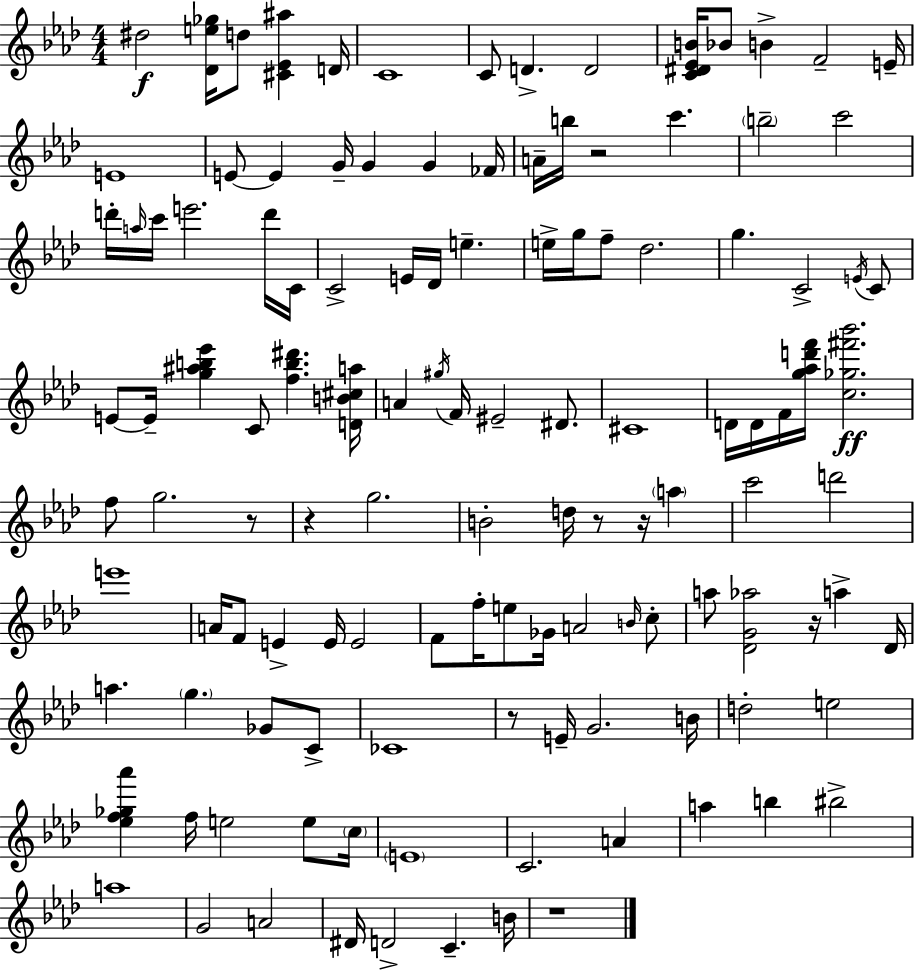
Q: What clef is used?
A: treble